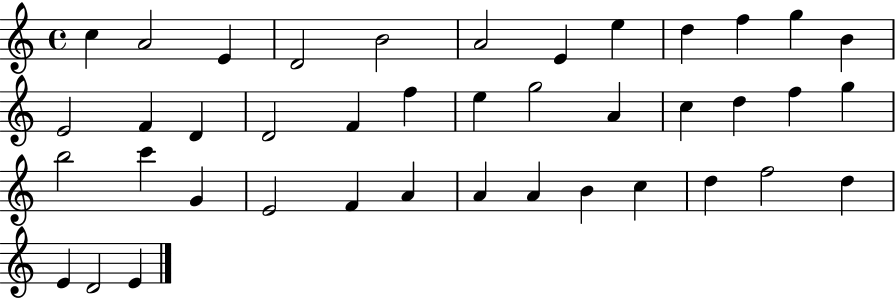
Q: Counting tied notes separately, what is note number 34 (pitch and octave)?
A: B4